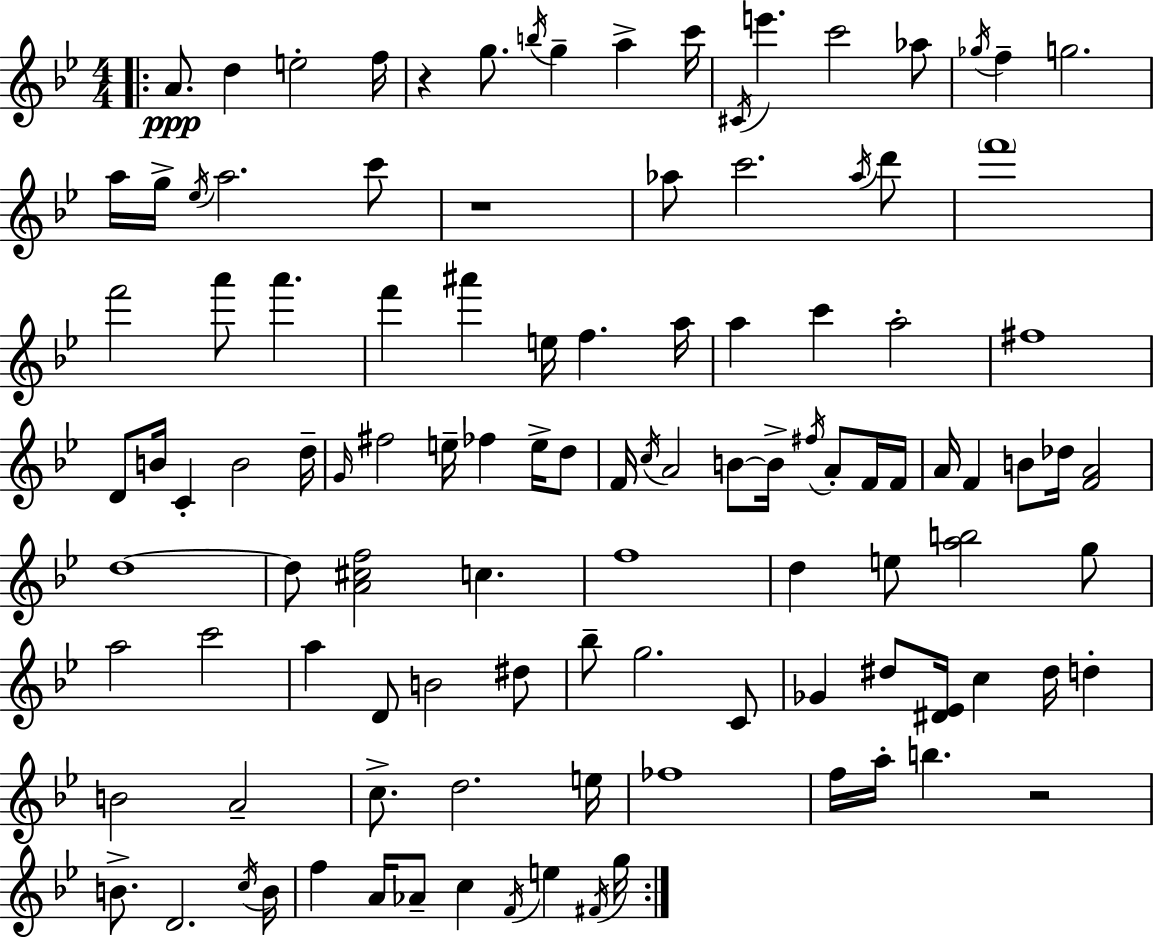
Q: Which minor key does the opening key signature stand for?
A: G minor